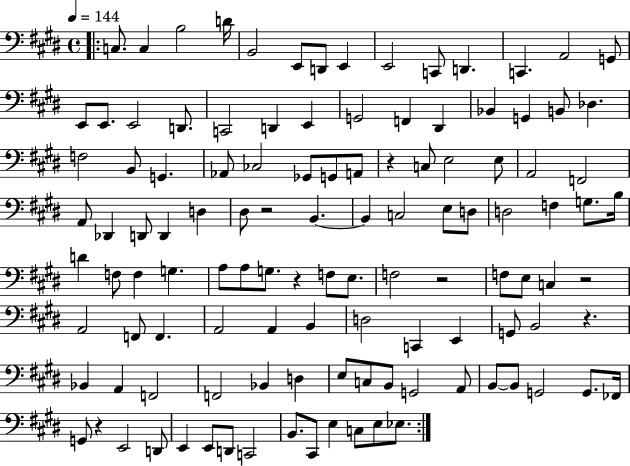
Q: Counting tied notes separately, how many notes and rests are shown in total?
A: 116